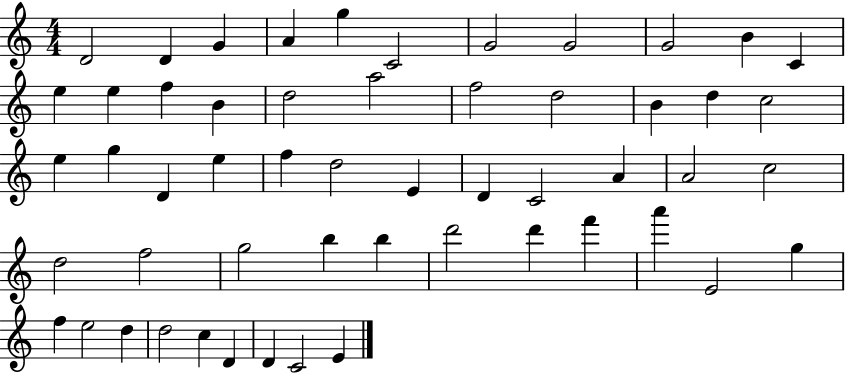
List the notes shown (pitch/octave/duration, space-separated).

D4/h D4/q G4/q A4/q G5/q C4/h G4/h G4/h G4/h B4/q C4/q E5/q E5/q F5/q B4/q D5/h A5/h F5/h D5/h B4/q D5/q C5/h E5/q G5/q D4/q E5/q F5/q D5/h E4/q D4/q C4/h A4/q A4/h C5/h D5/h F5/h G5/h B5/q B5/q D6/h D6/q F6/q A6/q E4/h G5/q F5/q E5/h D5/q D5/h C5/q D4/q D4/q C4/h E4/q